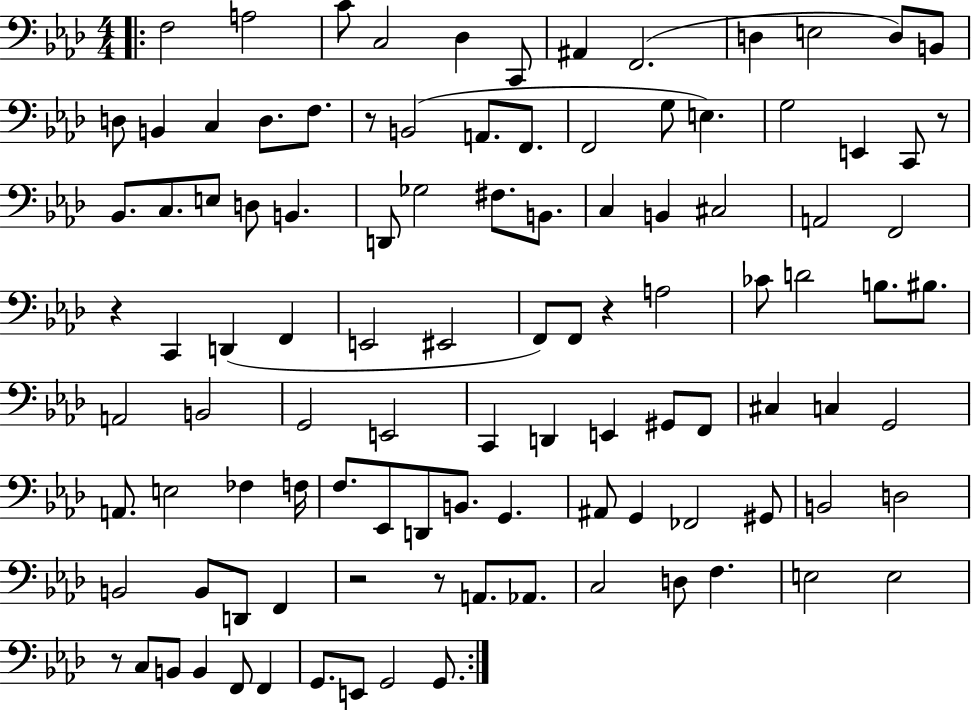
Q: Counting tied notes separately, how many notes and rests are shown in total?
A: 106